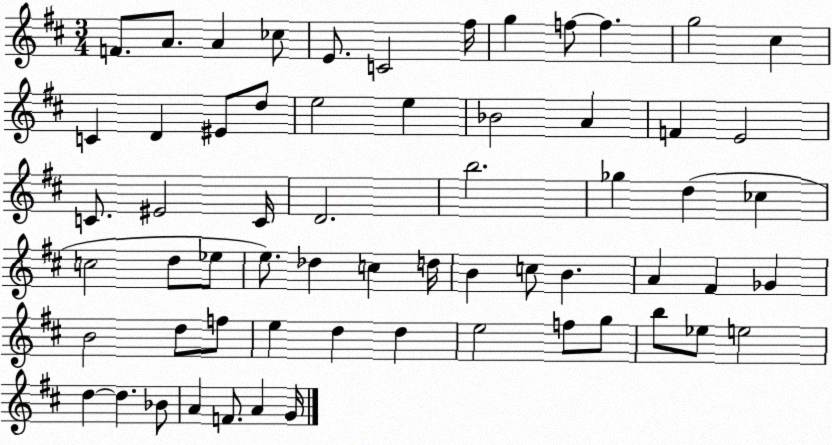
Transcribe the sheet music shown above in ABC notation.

X:1
T:
M:3/4
L:1/8
K:D
=F3/2 A3/2 A2 _c | E3/2 =C4 f/2 | g2 =f- =f3 | g4 c2 |
=C2 D2 ^E d | e4 e2 | _B4 A2 | =F2 E4 |
=C3/2 ^E4 =C/2 | D6 | b6 | _g2 (d2 _c2 |
=c4 d _e | e3/2) _d2 =c2 =d/2 | B2 =c B3 | A2 F2 _G2 |
B4 d =f | e2 d2 d2 | e4 =f g | b _e =e4 |
d2- d3 _B | A2 =F3/2 A2 G/2 |]